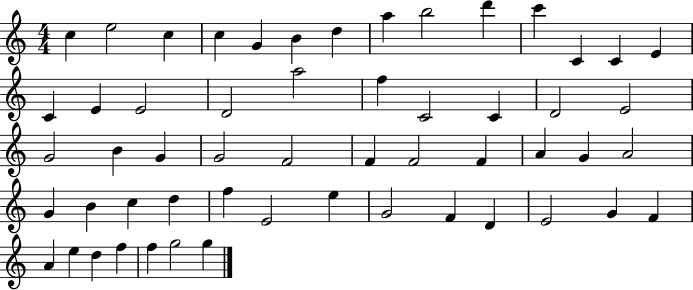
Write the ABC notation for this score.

X:1
T:
M:4/4
L:1/8
K:C
c2 e4 c2 | c2 G2 B2 d2 | a2 b4 d'2 | c'2 C2 C2 E2 |
C2 E2 E4 | D4 a4 | f2 C4 C2 | D4 E4 |
G4 B2 G2 | G4 F4 | F2 F4 F2 | A2 G2 A4 |
G2 B2 c2 d2 | f2 E4 e2 | G4 F2 D2 | E4 G2 F2 |
A2 e2 d2 f2 | f2 g4 g2 |]